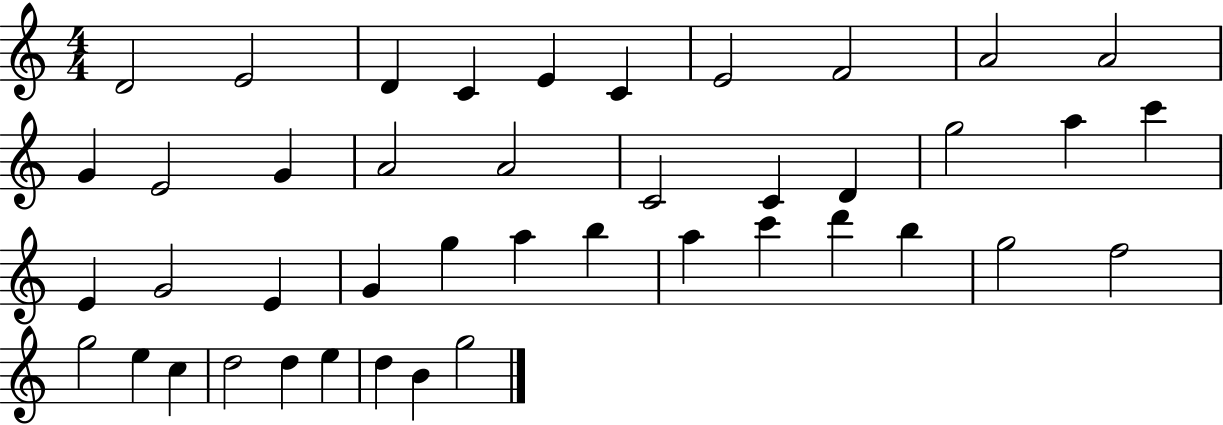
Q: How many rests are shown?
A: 0